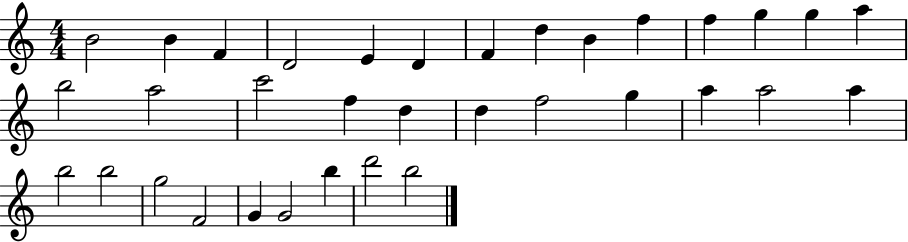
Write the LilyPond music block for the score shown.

{
  \clef treble
  \numericTimeSignature
  \time 4/4
  \key c \major
  b'2 b'4 f'4 | d'2 e'4 d'4 | f'4 d''4 b'4 f''4 | f''4 g''4 g''4 a''4 | \break b''2 a''2 | c'''2 f''4 d''4 | d''4 f''2 g''4 | a''4 a''2 a''4 | \break b''2 b''2 | g''2 f'2 | g'4 g'2 b''4 | d'''2 b''2 | \break \bar "|."
}